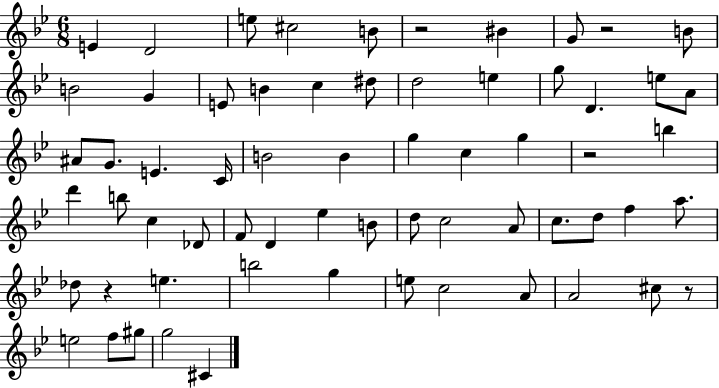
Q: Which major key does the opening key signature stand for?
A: Bb major